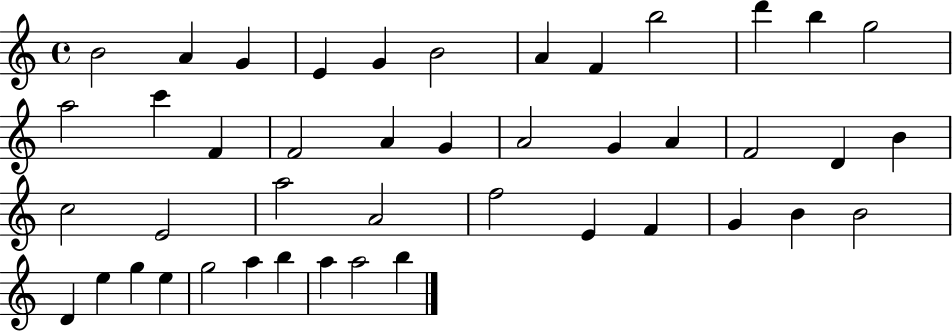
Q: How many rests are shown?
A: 0